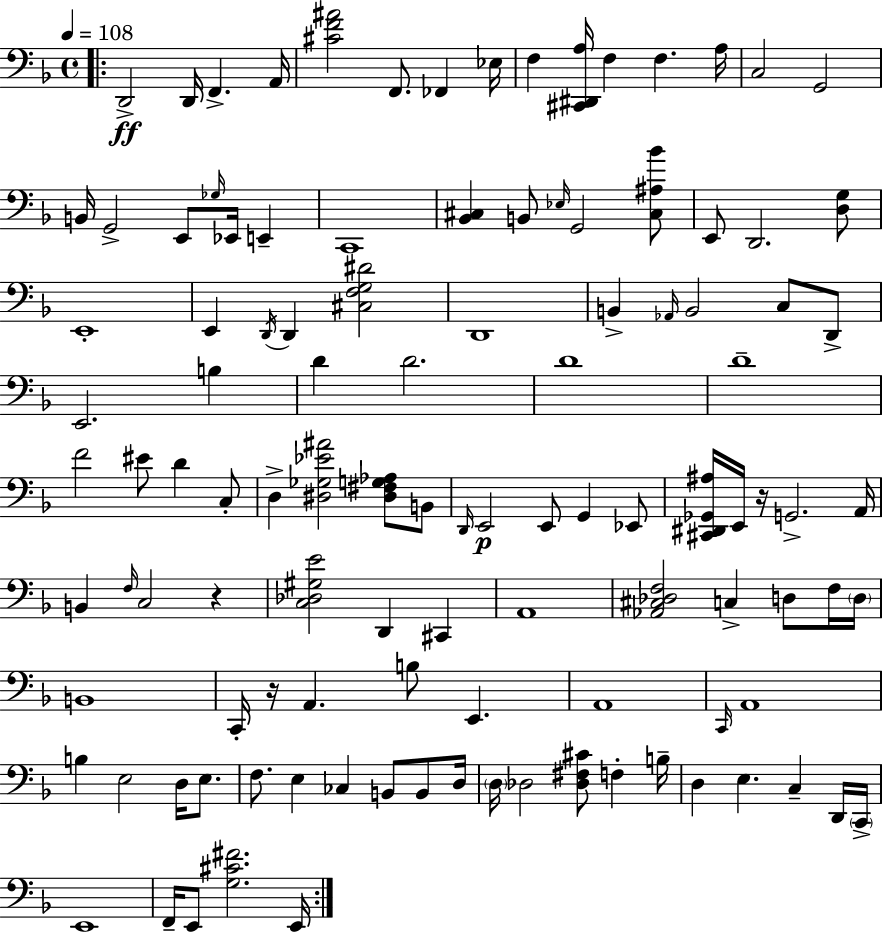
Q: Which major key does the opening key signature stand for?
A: F major